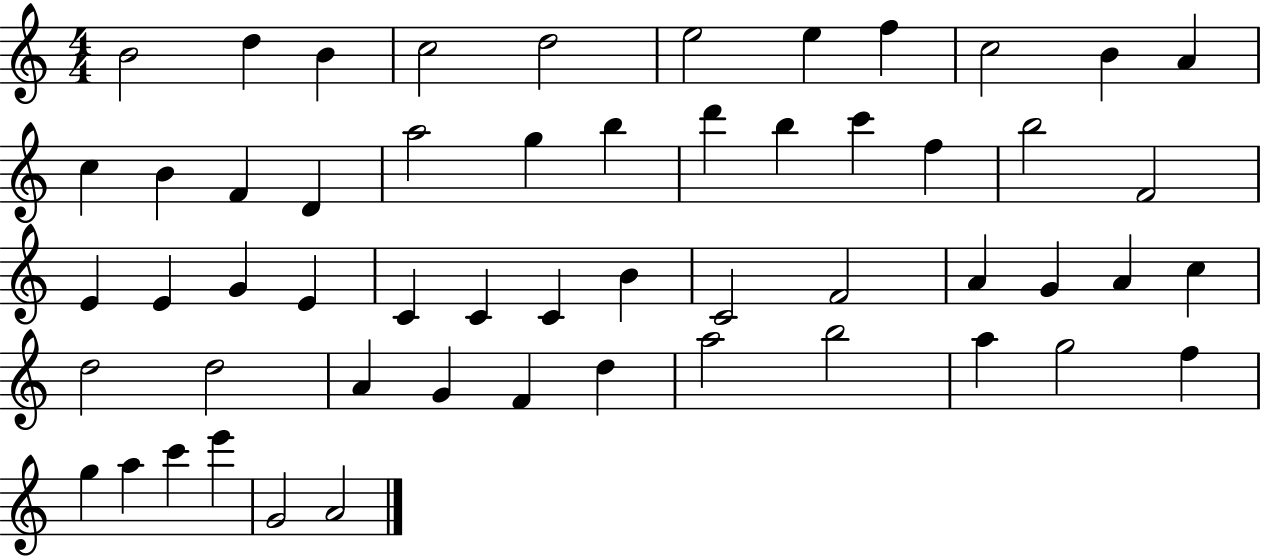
X:1
T:
M:4/4
L:1/8
K:C
B4 d2 B2 | c4 d4 | e4 e2 f2 | c4 B2 A2 |
c2 B2 F2 D2 | a4 g2 b2 | d'2 b2 c'2 f2 | b4 F4 |
E2 E2 G2 E2 | C2 C2 C2 B2 | C4 F4 | A2 G2 A2 c2 |
d4 d4 | A2 G2 F2 d2 | a4 b4 | a2 g4 f2 |
g2 a2 c'2 e'2 | G4 A4 |]